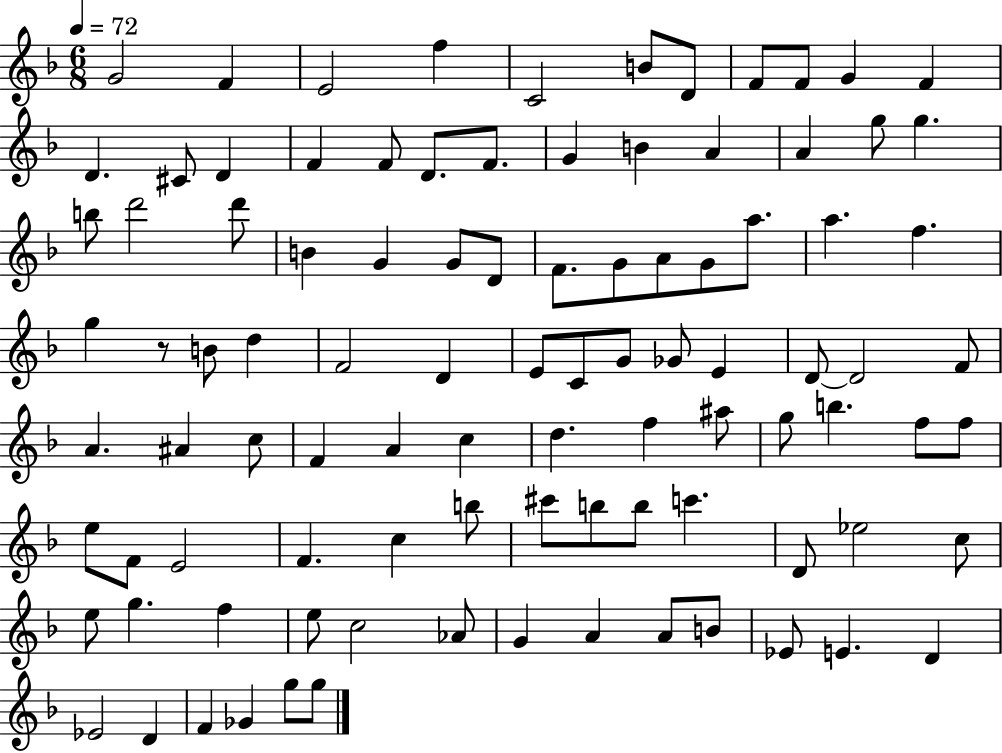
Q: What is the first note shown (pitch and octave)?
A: G4